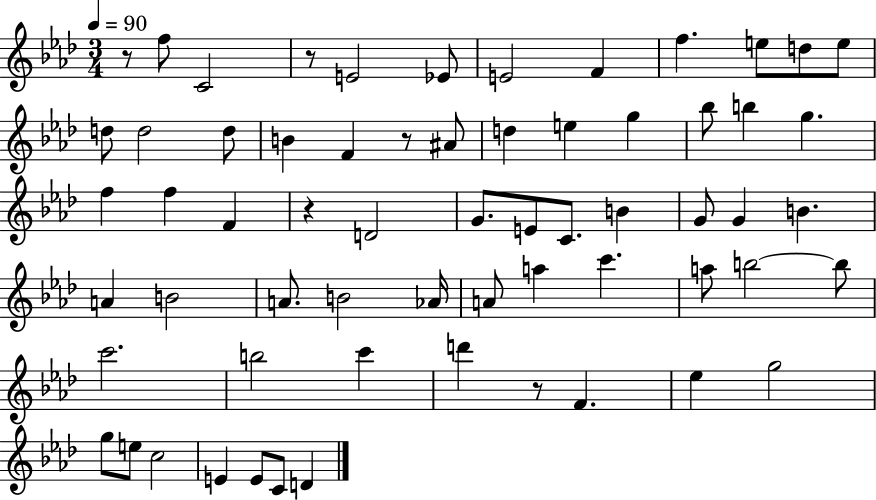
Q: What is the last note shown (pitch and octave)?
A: D4